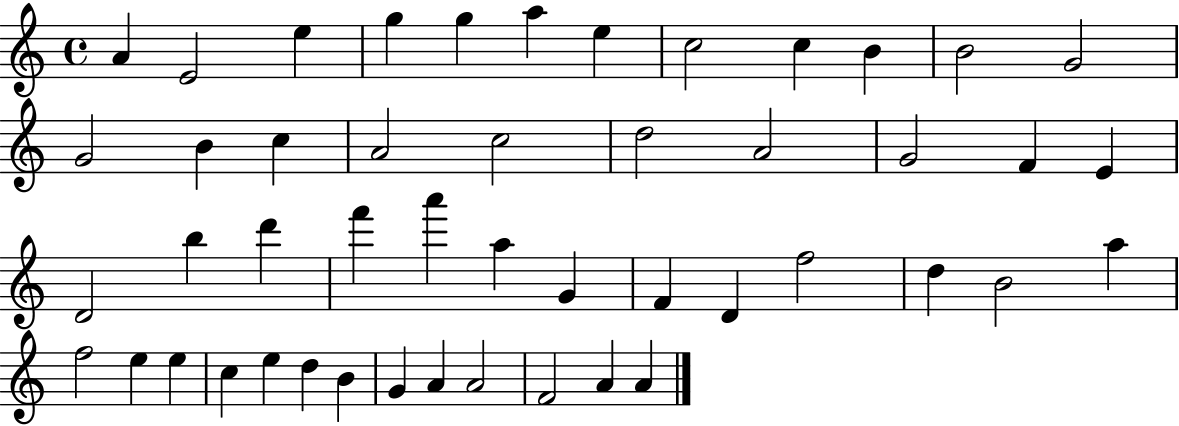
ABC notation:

X:1
T:
M:C
L:1/8
K:C
A2 E4 e2 | g2 g2 a2 e2 | c4 c2 B2 | B4 G4 |
G4 B2 c2 | A4 c4 | d4 A4 | G4 F2 E2 |
D4 b2 d'2 | f'2 a'2 a2 G2 | F2 D2 f4 | d2 B4 a2 |
f4 e2 e2 | c2 e2 d2 B2 | G2 A2 A4 | F4 A2 A2 |]